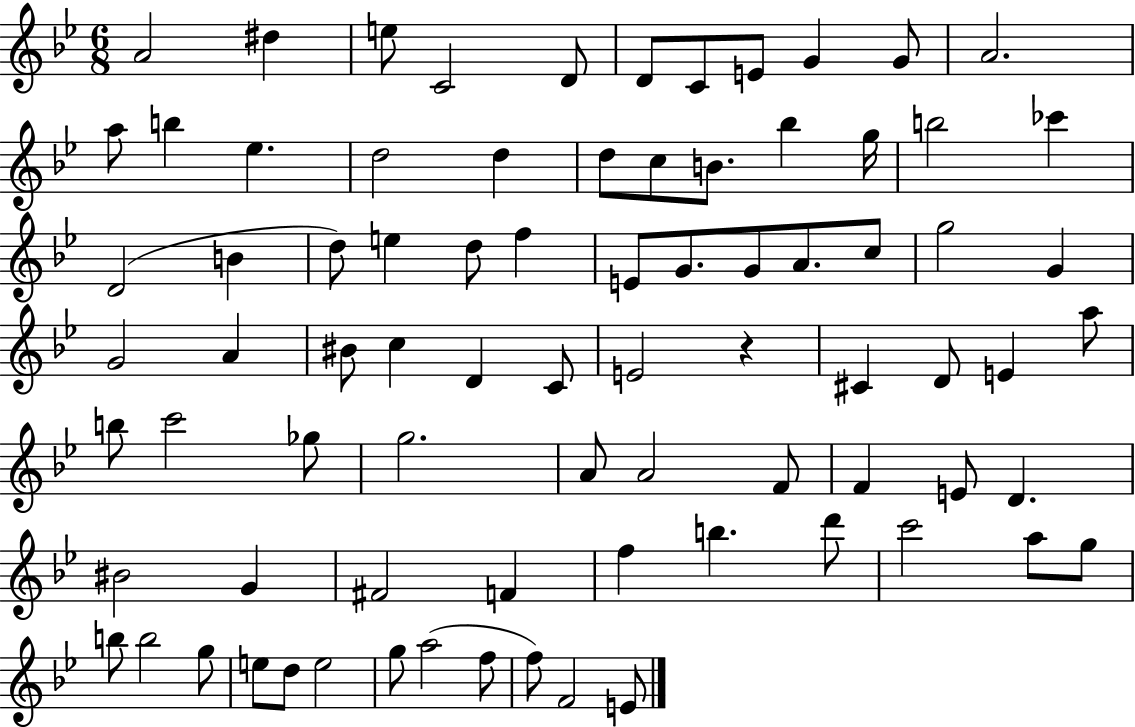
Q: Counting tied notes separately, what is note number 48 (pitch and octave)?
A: B5